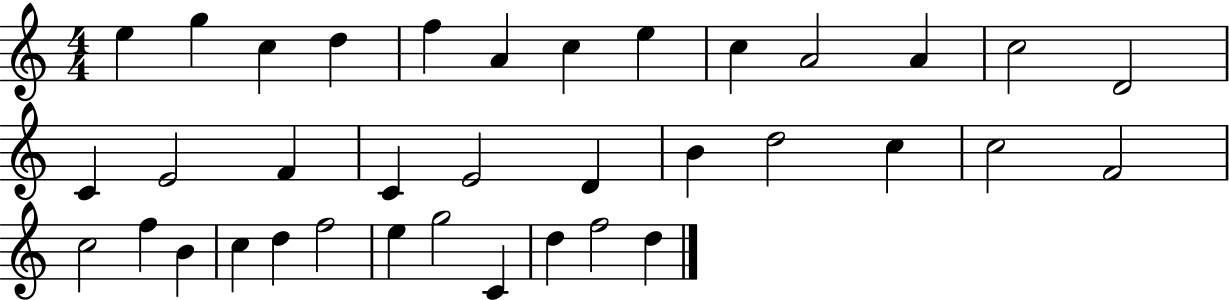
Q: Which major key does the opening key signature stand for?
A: C major